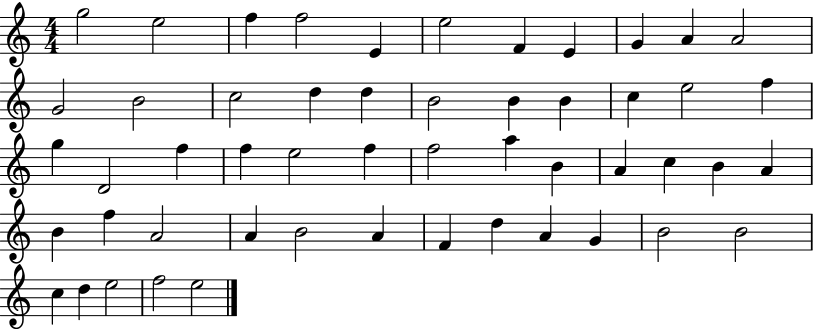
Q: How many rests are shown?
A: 0